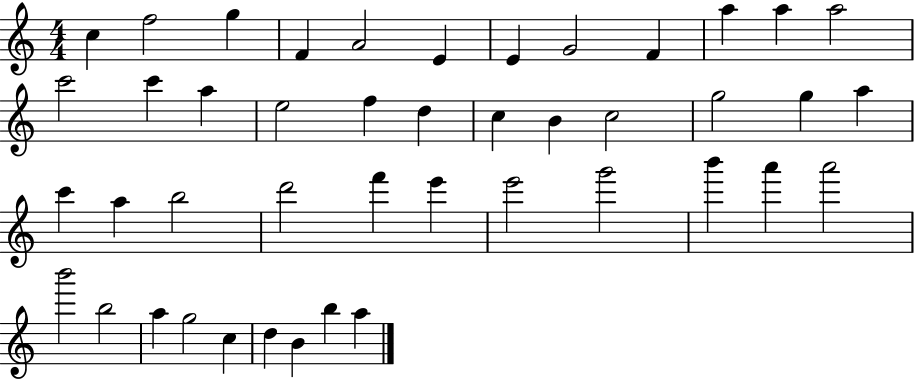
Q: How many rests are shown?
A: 0